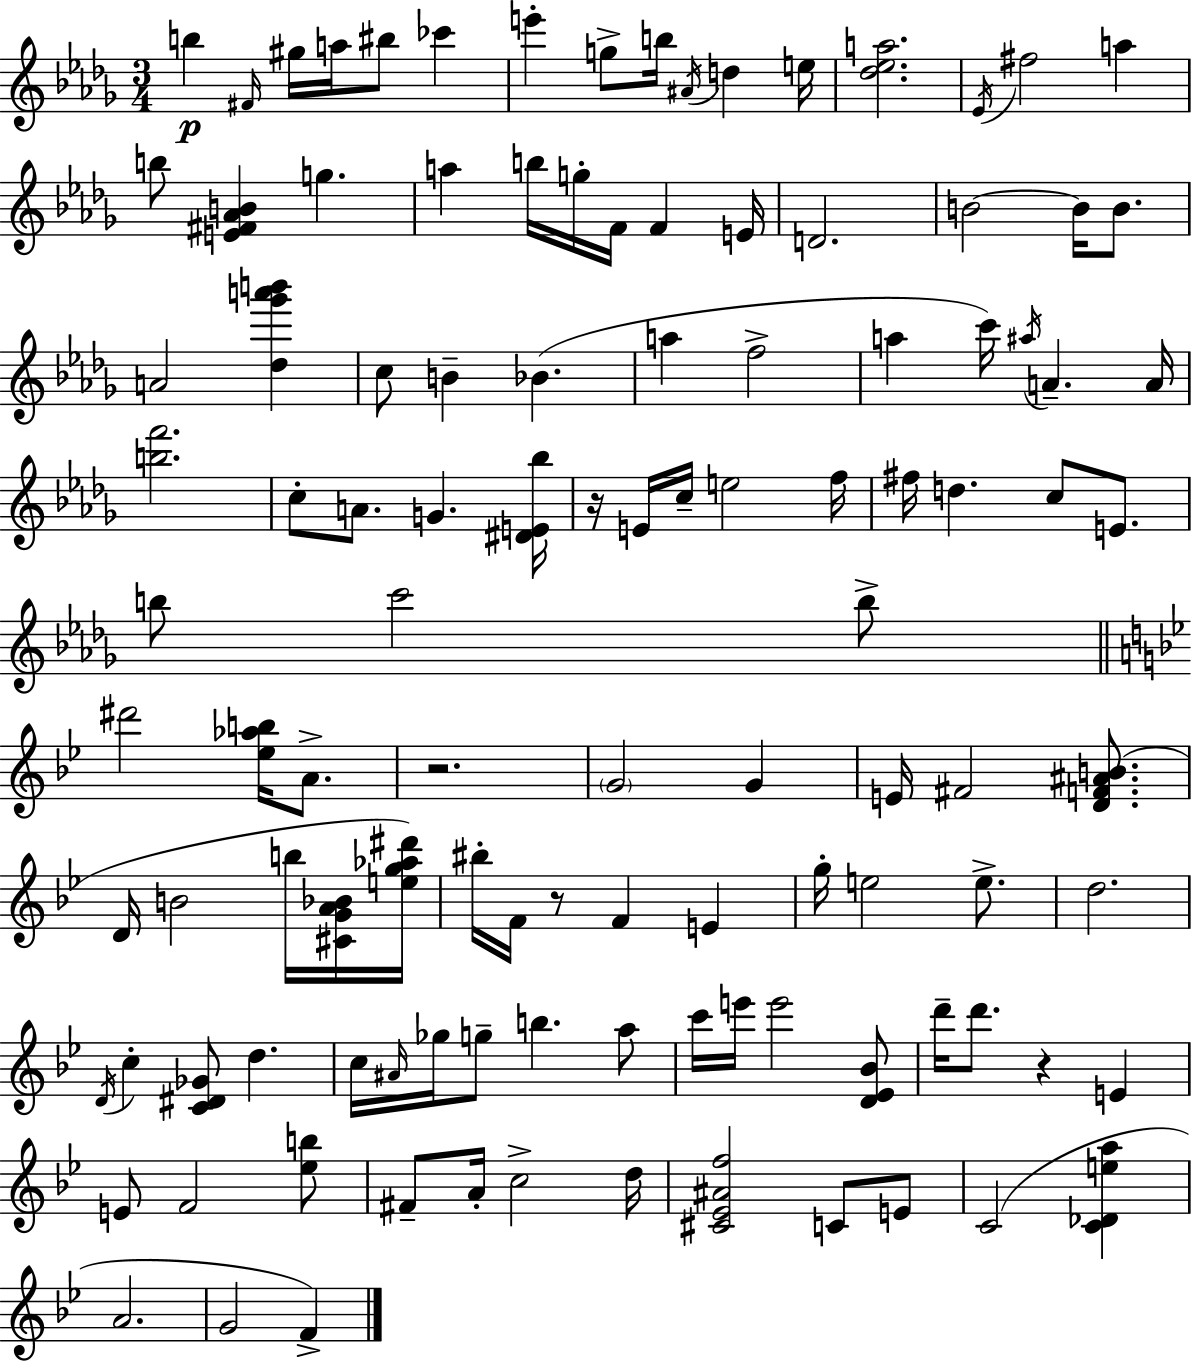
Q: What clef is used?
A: treble